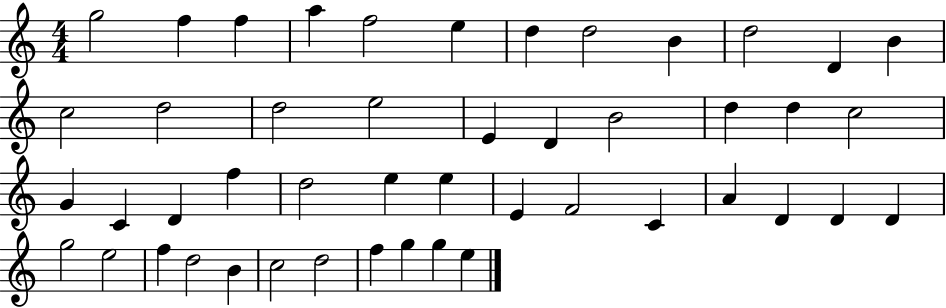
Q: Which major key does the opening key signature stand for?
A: C major